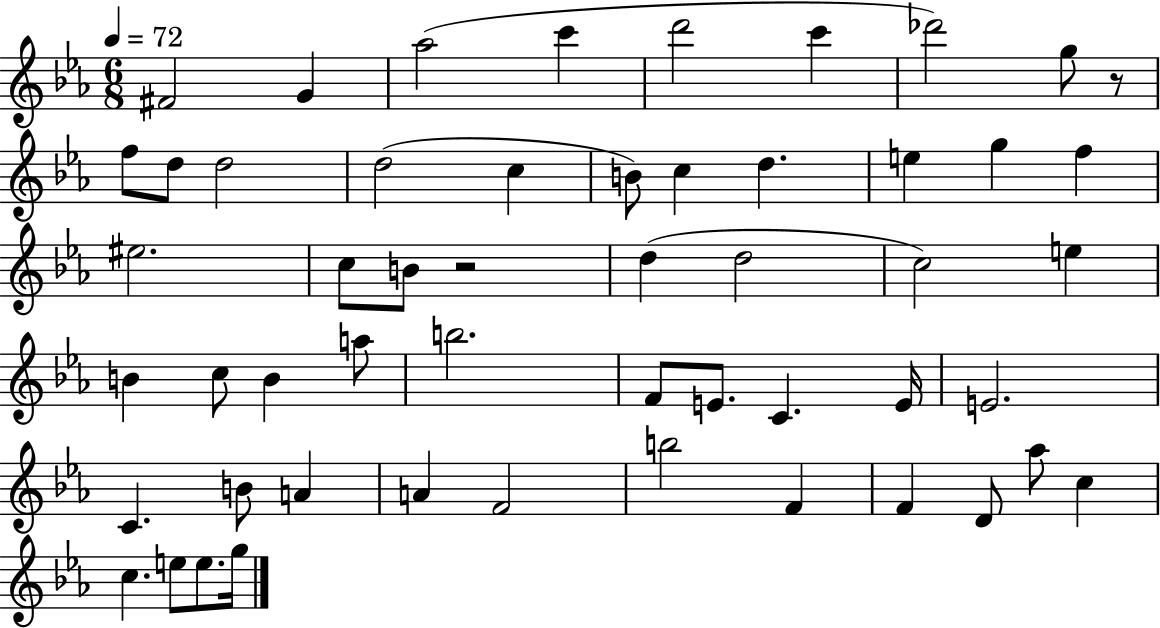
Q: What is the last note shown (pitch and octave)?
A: G5